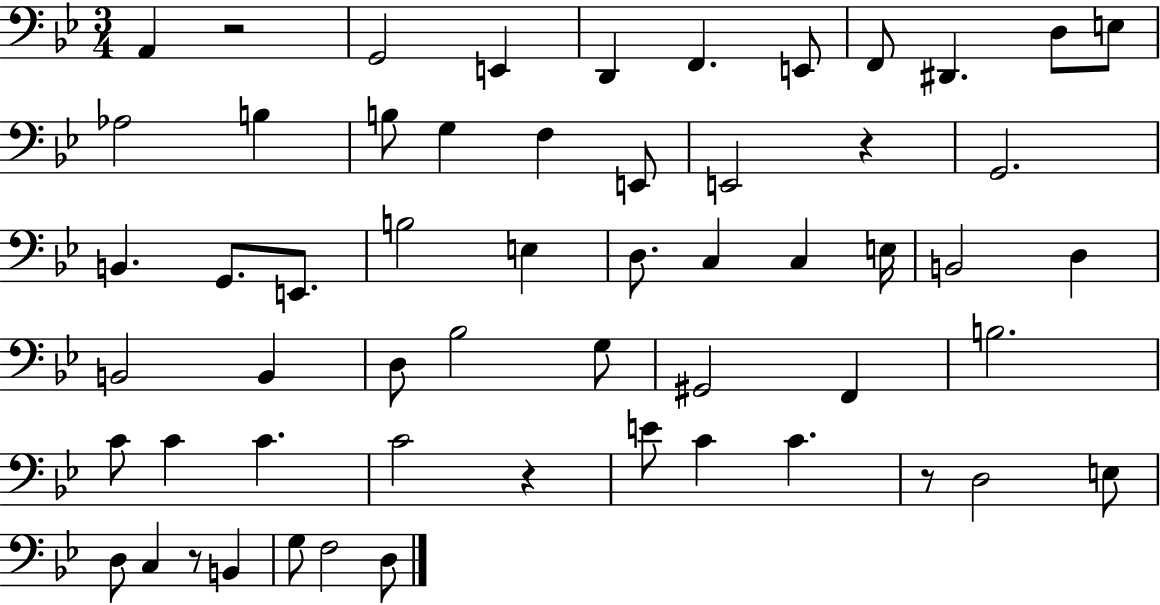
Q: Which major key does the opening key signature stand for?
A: Bb major